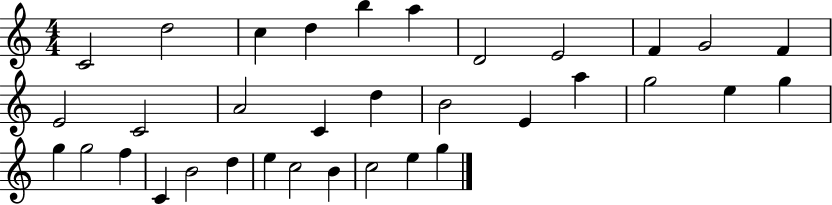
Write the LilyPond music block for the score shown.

{
  \clef treble
  \numericTimeSignature
  \time 4/4
  \key c \major
  c'2 d''2 | c''4 d''4 b''4 a''4 | d'2 e'2 | f'4 g'2 f'4 | \break e'2 c'2 | a'2 c'4 d''4 | b'2 e'4 a''4 | g''2 e''4 g''4 | \break g''4 g''2 f''4 | c'4 b'2 d''4 | e''4 c''2 b'4 | c''2 e''4 g''4 | \break \bar "|."
}